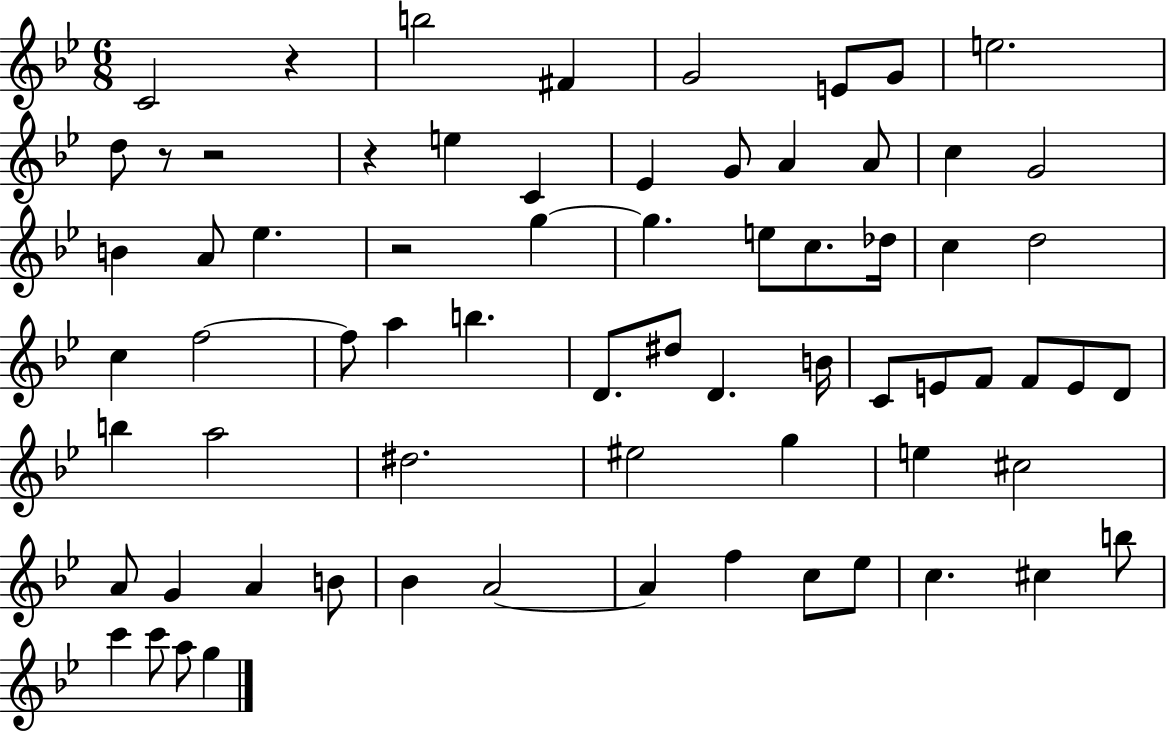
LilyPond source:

{
  \clef treble
  \numericTimeSignature
  \time 6/8
  \key bes \major
  c'2 r4 | b''2 fis'4 | g'2 e'8 g'8 | e''2. | \break d''8 r8 r2 | r4 e''4 c'4 | ees'4 g'8 a'4 a'8 | c''4 g'2 | \break b'4 a'8 ees''4. | r2 g''4~ | g''4. e''8 c''8. des''16 | c''4 d''2 | \break c''4 f''2~ | f''8 a''4 b''4. | d'8. dis''8 d'4. b'16 | c'8 e'8 f'8 f'8 e'8 d'8 | \break b''4 a''2 | dis''2. | eis''2 g''4 | e''4 cis''2 | \break a'8 g'4 a'4 b'8 | bes'4 a'2~ | a'4 f''4 c''8 ees''8 | c''4. cis''4 b''8 | \break c'''4 c'''8 a''8 g''4 | \bar "|."
}